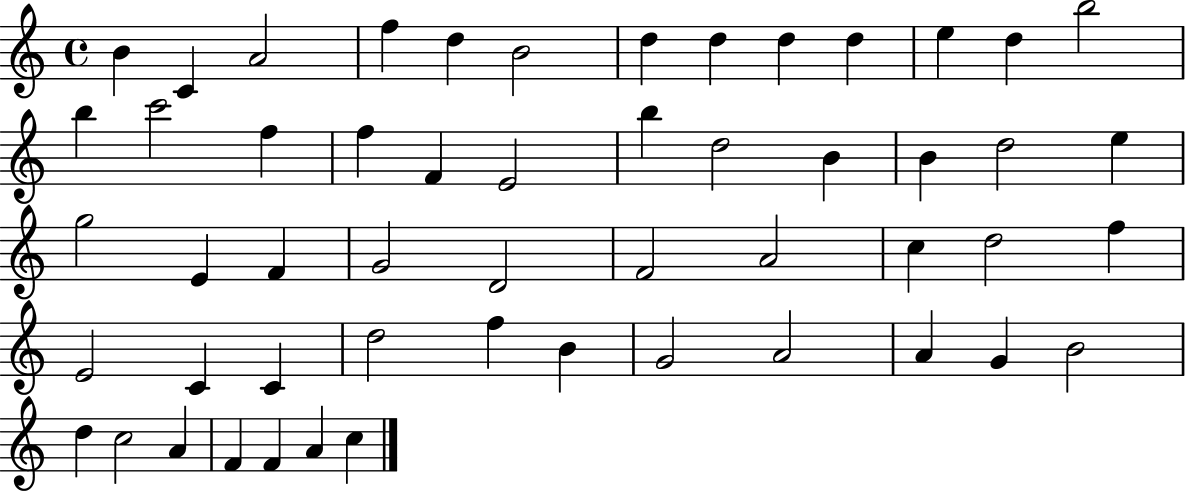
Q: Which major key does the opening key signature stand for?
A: C major